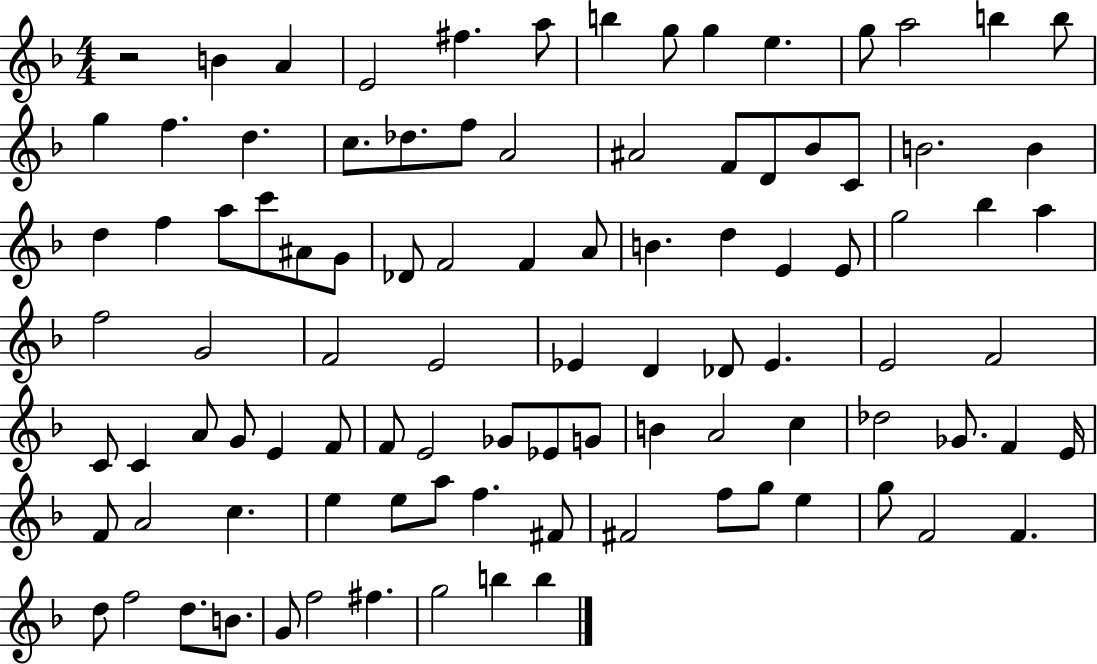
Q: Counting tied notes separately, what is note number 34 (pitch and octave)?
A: Db4